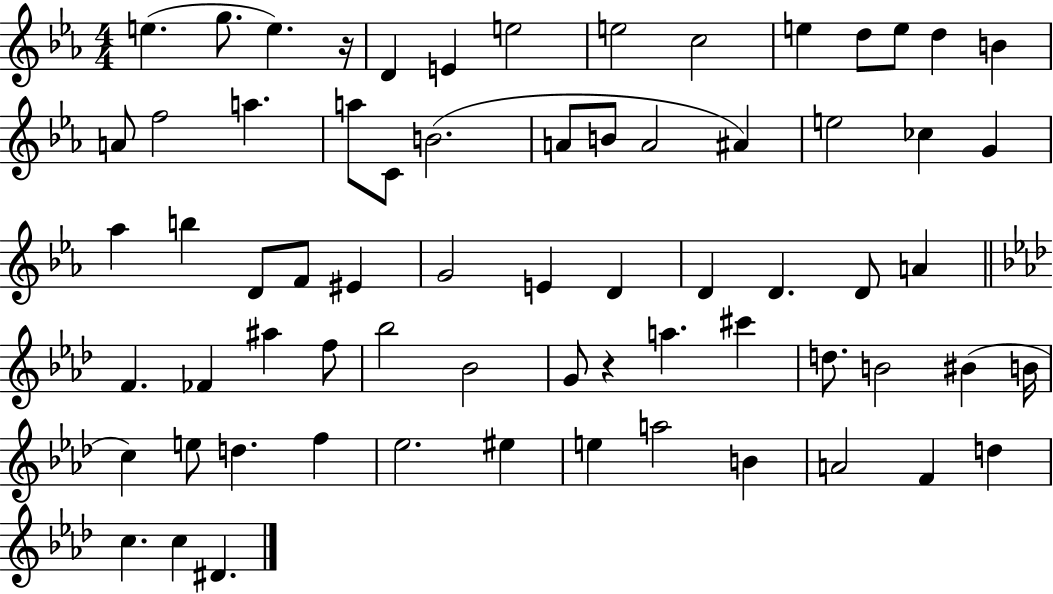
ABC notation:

X:1
T:
M:4/4
L:1/8
K:Eb
(=e3 g3/2 =e3) z/2 | D2 =E2 =e4 | =e4 c4 | =e2 d =e d2 =B2 |
=A f4 =a3 | =a C (=B6 | =A =B =A4 ^A2) | =e4 _c2 G2 |
a2 =b2 D F ^E2 | G4 =E2 D2 | D2 D3 D =A2 ||
K:Ab
F3 _F2 ^a2 =f | b4 B4 | G z2 =a3 ^c'2 | =d3/2 =B4 (^B2 =B/2 |
c2) =e =d3 f2 | e6 ^e2 | =e2 =a4 =B2 | =A4 F2 =d2 |
c3 c2 ^D3 |]